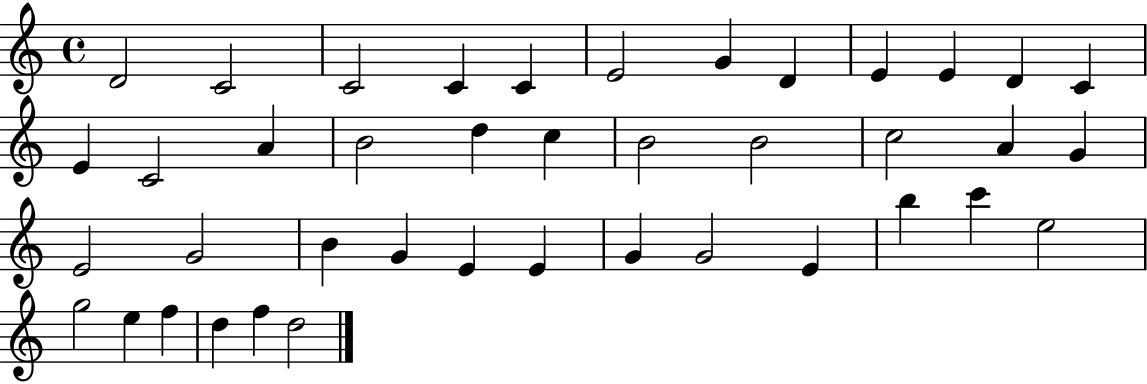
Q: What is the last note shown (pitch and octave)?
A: D5